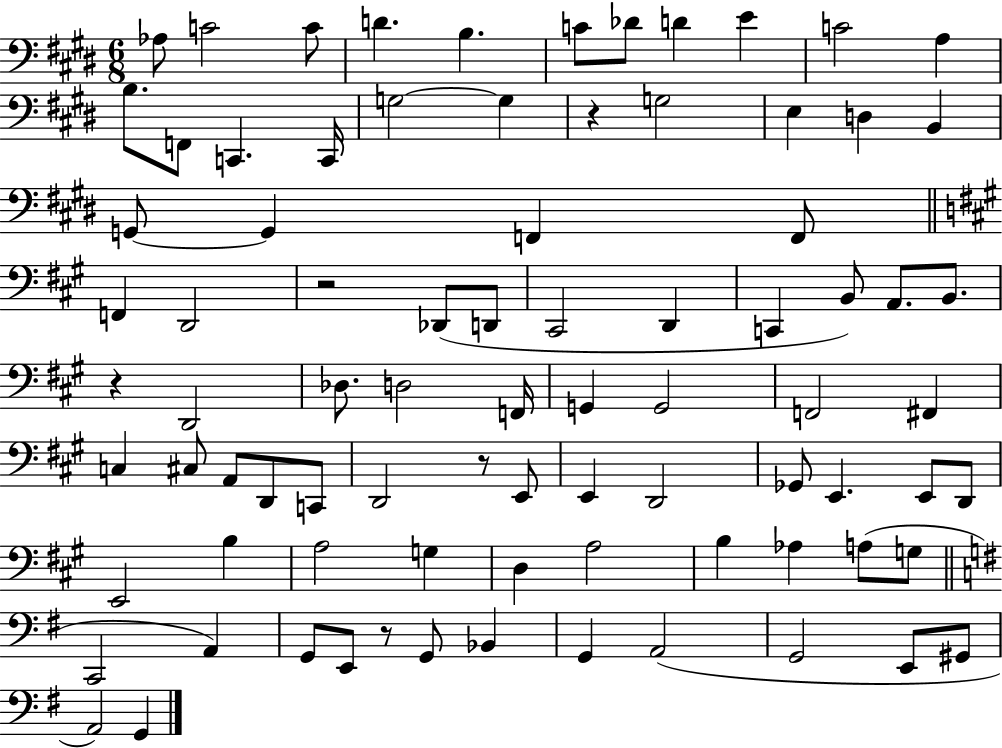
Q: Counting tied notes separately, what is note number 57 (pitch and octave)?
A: E2